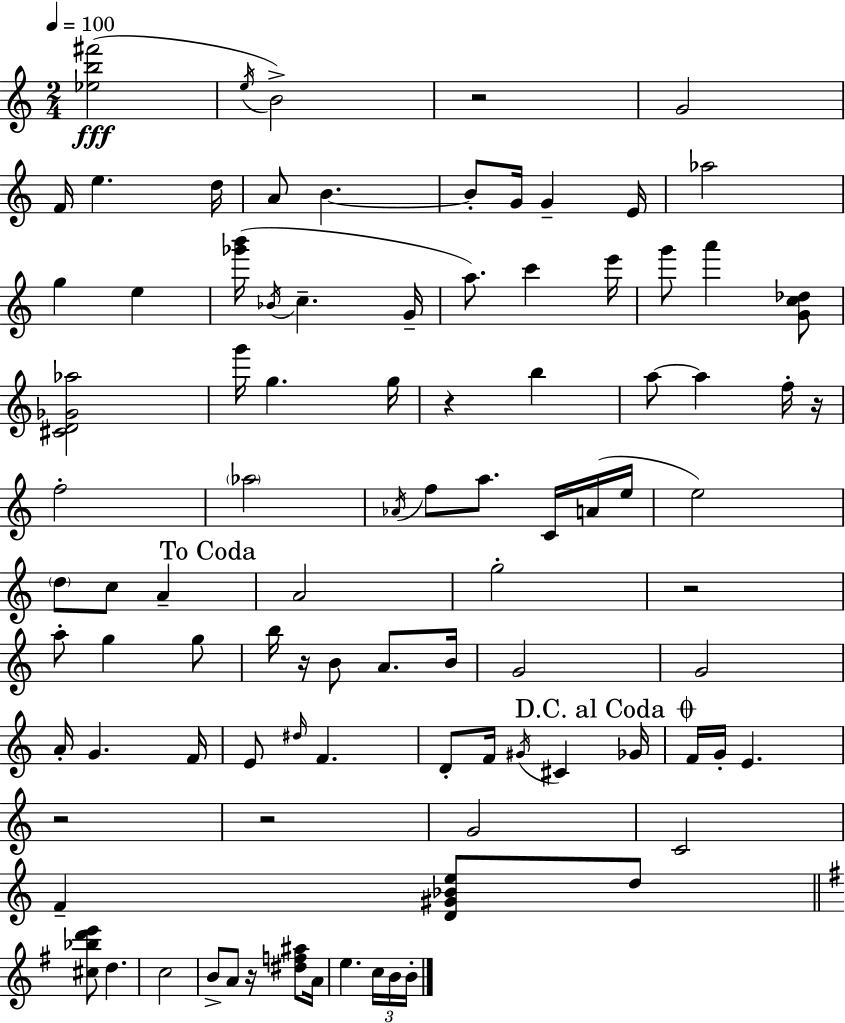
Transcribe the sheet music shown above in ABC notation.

X:1
T:
M:2/4
L:1/8
Q:1/4=100
K:Am
(!fff![_eb^f']4 | {/e/2} !accent!B4) | z4 | G4 |
F/2 e3 d/2 | A B3- | .B G/2 !tenuto!G2 E/2 | _a4 |
g2 e2 | ([_g'b']/2 {/_B/2} !tenuto!c3 !tenuto!=G/2 | a3/2) c'2 e'/2 | g' a'2 [Gc_d] |
[^CD_G_a]4 | g'/2 g3 g/2 | z2 b2 | a- a2 .f/2 z/2 |
.f4 | _a4 | {/_A/2} f =a3/2 C/2 (=A/2 e/2 | e4) |
d c !tenuto!A2 "^To Coda"| A4 | .g4 | z4 |
.a g2 g | b/2 z/2 B A3/2 B/2 | G4 | G4 |
.A/2 G3 F/2 | E {^d/2} F3 | .D F/2 {/^G/2} ^C2 _G/2 "^D.C. al Coda"| !coda!F/2 .G/2 E3 |
z4 | z4 | G4 | C4 |
!tenuto!F2 [D^G_Be] d ||
K:Em
[^c_bd'e'] d3 | c4 | !accent!B A z/2 [^d=f^a] =A/2 | e3 (3c/2 B/2 .B/2 |]